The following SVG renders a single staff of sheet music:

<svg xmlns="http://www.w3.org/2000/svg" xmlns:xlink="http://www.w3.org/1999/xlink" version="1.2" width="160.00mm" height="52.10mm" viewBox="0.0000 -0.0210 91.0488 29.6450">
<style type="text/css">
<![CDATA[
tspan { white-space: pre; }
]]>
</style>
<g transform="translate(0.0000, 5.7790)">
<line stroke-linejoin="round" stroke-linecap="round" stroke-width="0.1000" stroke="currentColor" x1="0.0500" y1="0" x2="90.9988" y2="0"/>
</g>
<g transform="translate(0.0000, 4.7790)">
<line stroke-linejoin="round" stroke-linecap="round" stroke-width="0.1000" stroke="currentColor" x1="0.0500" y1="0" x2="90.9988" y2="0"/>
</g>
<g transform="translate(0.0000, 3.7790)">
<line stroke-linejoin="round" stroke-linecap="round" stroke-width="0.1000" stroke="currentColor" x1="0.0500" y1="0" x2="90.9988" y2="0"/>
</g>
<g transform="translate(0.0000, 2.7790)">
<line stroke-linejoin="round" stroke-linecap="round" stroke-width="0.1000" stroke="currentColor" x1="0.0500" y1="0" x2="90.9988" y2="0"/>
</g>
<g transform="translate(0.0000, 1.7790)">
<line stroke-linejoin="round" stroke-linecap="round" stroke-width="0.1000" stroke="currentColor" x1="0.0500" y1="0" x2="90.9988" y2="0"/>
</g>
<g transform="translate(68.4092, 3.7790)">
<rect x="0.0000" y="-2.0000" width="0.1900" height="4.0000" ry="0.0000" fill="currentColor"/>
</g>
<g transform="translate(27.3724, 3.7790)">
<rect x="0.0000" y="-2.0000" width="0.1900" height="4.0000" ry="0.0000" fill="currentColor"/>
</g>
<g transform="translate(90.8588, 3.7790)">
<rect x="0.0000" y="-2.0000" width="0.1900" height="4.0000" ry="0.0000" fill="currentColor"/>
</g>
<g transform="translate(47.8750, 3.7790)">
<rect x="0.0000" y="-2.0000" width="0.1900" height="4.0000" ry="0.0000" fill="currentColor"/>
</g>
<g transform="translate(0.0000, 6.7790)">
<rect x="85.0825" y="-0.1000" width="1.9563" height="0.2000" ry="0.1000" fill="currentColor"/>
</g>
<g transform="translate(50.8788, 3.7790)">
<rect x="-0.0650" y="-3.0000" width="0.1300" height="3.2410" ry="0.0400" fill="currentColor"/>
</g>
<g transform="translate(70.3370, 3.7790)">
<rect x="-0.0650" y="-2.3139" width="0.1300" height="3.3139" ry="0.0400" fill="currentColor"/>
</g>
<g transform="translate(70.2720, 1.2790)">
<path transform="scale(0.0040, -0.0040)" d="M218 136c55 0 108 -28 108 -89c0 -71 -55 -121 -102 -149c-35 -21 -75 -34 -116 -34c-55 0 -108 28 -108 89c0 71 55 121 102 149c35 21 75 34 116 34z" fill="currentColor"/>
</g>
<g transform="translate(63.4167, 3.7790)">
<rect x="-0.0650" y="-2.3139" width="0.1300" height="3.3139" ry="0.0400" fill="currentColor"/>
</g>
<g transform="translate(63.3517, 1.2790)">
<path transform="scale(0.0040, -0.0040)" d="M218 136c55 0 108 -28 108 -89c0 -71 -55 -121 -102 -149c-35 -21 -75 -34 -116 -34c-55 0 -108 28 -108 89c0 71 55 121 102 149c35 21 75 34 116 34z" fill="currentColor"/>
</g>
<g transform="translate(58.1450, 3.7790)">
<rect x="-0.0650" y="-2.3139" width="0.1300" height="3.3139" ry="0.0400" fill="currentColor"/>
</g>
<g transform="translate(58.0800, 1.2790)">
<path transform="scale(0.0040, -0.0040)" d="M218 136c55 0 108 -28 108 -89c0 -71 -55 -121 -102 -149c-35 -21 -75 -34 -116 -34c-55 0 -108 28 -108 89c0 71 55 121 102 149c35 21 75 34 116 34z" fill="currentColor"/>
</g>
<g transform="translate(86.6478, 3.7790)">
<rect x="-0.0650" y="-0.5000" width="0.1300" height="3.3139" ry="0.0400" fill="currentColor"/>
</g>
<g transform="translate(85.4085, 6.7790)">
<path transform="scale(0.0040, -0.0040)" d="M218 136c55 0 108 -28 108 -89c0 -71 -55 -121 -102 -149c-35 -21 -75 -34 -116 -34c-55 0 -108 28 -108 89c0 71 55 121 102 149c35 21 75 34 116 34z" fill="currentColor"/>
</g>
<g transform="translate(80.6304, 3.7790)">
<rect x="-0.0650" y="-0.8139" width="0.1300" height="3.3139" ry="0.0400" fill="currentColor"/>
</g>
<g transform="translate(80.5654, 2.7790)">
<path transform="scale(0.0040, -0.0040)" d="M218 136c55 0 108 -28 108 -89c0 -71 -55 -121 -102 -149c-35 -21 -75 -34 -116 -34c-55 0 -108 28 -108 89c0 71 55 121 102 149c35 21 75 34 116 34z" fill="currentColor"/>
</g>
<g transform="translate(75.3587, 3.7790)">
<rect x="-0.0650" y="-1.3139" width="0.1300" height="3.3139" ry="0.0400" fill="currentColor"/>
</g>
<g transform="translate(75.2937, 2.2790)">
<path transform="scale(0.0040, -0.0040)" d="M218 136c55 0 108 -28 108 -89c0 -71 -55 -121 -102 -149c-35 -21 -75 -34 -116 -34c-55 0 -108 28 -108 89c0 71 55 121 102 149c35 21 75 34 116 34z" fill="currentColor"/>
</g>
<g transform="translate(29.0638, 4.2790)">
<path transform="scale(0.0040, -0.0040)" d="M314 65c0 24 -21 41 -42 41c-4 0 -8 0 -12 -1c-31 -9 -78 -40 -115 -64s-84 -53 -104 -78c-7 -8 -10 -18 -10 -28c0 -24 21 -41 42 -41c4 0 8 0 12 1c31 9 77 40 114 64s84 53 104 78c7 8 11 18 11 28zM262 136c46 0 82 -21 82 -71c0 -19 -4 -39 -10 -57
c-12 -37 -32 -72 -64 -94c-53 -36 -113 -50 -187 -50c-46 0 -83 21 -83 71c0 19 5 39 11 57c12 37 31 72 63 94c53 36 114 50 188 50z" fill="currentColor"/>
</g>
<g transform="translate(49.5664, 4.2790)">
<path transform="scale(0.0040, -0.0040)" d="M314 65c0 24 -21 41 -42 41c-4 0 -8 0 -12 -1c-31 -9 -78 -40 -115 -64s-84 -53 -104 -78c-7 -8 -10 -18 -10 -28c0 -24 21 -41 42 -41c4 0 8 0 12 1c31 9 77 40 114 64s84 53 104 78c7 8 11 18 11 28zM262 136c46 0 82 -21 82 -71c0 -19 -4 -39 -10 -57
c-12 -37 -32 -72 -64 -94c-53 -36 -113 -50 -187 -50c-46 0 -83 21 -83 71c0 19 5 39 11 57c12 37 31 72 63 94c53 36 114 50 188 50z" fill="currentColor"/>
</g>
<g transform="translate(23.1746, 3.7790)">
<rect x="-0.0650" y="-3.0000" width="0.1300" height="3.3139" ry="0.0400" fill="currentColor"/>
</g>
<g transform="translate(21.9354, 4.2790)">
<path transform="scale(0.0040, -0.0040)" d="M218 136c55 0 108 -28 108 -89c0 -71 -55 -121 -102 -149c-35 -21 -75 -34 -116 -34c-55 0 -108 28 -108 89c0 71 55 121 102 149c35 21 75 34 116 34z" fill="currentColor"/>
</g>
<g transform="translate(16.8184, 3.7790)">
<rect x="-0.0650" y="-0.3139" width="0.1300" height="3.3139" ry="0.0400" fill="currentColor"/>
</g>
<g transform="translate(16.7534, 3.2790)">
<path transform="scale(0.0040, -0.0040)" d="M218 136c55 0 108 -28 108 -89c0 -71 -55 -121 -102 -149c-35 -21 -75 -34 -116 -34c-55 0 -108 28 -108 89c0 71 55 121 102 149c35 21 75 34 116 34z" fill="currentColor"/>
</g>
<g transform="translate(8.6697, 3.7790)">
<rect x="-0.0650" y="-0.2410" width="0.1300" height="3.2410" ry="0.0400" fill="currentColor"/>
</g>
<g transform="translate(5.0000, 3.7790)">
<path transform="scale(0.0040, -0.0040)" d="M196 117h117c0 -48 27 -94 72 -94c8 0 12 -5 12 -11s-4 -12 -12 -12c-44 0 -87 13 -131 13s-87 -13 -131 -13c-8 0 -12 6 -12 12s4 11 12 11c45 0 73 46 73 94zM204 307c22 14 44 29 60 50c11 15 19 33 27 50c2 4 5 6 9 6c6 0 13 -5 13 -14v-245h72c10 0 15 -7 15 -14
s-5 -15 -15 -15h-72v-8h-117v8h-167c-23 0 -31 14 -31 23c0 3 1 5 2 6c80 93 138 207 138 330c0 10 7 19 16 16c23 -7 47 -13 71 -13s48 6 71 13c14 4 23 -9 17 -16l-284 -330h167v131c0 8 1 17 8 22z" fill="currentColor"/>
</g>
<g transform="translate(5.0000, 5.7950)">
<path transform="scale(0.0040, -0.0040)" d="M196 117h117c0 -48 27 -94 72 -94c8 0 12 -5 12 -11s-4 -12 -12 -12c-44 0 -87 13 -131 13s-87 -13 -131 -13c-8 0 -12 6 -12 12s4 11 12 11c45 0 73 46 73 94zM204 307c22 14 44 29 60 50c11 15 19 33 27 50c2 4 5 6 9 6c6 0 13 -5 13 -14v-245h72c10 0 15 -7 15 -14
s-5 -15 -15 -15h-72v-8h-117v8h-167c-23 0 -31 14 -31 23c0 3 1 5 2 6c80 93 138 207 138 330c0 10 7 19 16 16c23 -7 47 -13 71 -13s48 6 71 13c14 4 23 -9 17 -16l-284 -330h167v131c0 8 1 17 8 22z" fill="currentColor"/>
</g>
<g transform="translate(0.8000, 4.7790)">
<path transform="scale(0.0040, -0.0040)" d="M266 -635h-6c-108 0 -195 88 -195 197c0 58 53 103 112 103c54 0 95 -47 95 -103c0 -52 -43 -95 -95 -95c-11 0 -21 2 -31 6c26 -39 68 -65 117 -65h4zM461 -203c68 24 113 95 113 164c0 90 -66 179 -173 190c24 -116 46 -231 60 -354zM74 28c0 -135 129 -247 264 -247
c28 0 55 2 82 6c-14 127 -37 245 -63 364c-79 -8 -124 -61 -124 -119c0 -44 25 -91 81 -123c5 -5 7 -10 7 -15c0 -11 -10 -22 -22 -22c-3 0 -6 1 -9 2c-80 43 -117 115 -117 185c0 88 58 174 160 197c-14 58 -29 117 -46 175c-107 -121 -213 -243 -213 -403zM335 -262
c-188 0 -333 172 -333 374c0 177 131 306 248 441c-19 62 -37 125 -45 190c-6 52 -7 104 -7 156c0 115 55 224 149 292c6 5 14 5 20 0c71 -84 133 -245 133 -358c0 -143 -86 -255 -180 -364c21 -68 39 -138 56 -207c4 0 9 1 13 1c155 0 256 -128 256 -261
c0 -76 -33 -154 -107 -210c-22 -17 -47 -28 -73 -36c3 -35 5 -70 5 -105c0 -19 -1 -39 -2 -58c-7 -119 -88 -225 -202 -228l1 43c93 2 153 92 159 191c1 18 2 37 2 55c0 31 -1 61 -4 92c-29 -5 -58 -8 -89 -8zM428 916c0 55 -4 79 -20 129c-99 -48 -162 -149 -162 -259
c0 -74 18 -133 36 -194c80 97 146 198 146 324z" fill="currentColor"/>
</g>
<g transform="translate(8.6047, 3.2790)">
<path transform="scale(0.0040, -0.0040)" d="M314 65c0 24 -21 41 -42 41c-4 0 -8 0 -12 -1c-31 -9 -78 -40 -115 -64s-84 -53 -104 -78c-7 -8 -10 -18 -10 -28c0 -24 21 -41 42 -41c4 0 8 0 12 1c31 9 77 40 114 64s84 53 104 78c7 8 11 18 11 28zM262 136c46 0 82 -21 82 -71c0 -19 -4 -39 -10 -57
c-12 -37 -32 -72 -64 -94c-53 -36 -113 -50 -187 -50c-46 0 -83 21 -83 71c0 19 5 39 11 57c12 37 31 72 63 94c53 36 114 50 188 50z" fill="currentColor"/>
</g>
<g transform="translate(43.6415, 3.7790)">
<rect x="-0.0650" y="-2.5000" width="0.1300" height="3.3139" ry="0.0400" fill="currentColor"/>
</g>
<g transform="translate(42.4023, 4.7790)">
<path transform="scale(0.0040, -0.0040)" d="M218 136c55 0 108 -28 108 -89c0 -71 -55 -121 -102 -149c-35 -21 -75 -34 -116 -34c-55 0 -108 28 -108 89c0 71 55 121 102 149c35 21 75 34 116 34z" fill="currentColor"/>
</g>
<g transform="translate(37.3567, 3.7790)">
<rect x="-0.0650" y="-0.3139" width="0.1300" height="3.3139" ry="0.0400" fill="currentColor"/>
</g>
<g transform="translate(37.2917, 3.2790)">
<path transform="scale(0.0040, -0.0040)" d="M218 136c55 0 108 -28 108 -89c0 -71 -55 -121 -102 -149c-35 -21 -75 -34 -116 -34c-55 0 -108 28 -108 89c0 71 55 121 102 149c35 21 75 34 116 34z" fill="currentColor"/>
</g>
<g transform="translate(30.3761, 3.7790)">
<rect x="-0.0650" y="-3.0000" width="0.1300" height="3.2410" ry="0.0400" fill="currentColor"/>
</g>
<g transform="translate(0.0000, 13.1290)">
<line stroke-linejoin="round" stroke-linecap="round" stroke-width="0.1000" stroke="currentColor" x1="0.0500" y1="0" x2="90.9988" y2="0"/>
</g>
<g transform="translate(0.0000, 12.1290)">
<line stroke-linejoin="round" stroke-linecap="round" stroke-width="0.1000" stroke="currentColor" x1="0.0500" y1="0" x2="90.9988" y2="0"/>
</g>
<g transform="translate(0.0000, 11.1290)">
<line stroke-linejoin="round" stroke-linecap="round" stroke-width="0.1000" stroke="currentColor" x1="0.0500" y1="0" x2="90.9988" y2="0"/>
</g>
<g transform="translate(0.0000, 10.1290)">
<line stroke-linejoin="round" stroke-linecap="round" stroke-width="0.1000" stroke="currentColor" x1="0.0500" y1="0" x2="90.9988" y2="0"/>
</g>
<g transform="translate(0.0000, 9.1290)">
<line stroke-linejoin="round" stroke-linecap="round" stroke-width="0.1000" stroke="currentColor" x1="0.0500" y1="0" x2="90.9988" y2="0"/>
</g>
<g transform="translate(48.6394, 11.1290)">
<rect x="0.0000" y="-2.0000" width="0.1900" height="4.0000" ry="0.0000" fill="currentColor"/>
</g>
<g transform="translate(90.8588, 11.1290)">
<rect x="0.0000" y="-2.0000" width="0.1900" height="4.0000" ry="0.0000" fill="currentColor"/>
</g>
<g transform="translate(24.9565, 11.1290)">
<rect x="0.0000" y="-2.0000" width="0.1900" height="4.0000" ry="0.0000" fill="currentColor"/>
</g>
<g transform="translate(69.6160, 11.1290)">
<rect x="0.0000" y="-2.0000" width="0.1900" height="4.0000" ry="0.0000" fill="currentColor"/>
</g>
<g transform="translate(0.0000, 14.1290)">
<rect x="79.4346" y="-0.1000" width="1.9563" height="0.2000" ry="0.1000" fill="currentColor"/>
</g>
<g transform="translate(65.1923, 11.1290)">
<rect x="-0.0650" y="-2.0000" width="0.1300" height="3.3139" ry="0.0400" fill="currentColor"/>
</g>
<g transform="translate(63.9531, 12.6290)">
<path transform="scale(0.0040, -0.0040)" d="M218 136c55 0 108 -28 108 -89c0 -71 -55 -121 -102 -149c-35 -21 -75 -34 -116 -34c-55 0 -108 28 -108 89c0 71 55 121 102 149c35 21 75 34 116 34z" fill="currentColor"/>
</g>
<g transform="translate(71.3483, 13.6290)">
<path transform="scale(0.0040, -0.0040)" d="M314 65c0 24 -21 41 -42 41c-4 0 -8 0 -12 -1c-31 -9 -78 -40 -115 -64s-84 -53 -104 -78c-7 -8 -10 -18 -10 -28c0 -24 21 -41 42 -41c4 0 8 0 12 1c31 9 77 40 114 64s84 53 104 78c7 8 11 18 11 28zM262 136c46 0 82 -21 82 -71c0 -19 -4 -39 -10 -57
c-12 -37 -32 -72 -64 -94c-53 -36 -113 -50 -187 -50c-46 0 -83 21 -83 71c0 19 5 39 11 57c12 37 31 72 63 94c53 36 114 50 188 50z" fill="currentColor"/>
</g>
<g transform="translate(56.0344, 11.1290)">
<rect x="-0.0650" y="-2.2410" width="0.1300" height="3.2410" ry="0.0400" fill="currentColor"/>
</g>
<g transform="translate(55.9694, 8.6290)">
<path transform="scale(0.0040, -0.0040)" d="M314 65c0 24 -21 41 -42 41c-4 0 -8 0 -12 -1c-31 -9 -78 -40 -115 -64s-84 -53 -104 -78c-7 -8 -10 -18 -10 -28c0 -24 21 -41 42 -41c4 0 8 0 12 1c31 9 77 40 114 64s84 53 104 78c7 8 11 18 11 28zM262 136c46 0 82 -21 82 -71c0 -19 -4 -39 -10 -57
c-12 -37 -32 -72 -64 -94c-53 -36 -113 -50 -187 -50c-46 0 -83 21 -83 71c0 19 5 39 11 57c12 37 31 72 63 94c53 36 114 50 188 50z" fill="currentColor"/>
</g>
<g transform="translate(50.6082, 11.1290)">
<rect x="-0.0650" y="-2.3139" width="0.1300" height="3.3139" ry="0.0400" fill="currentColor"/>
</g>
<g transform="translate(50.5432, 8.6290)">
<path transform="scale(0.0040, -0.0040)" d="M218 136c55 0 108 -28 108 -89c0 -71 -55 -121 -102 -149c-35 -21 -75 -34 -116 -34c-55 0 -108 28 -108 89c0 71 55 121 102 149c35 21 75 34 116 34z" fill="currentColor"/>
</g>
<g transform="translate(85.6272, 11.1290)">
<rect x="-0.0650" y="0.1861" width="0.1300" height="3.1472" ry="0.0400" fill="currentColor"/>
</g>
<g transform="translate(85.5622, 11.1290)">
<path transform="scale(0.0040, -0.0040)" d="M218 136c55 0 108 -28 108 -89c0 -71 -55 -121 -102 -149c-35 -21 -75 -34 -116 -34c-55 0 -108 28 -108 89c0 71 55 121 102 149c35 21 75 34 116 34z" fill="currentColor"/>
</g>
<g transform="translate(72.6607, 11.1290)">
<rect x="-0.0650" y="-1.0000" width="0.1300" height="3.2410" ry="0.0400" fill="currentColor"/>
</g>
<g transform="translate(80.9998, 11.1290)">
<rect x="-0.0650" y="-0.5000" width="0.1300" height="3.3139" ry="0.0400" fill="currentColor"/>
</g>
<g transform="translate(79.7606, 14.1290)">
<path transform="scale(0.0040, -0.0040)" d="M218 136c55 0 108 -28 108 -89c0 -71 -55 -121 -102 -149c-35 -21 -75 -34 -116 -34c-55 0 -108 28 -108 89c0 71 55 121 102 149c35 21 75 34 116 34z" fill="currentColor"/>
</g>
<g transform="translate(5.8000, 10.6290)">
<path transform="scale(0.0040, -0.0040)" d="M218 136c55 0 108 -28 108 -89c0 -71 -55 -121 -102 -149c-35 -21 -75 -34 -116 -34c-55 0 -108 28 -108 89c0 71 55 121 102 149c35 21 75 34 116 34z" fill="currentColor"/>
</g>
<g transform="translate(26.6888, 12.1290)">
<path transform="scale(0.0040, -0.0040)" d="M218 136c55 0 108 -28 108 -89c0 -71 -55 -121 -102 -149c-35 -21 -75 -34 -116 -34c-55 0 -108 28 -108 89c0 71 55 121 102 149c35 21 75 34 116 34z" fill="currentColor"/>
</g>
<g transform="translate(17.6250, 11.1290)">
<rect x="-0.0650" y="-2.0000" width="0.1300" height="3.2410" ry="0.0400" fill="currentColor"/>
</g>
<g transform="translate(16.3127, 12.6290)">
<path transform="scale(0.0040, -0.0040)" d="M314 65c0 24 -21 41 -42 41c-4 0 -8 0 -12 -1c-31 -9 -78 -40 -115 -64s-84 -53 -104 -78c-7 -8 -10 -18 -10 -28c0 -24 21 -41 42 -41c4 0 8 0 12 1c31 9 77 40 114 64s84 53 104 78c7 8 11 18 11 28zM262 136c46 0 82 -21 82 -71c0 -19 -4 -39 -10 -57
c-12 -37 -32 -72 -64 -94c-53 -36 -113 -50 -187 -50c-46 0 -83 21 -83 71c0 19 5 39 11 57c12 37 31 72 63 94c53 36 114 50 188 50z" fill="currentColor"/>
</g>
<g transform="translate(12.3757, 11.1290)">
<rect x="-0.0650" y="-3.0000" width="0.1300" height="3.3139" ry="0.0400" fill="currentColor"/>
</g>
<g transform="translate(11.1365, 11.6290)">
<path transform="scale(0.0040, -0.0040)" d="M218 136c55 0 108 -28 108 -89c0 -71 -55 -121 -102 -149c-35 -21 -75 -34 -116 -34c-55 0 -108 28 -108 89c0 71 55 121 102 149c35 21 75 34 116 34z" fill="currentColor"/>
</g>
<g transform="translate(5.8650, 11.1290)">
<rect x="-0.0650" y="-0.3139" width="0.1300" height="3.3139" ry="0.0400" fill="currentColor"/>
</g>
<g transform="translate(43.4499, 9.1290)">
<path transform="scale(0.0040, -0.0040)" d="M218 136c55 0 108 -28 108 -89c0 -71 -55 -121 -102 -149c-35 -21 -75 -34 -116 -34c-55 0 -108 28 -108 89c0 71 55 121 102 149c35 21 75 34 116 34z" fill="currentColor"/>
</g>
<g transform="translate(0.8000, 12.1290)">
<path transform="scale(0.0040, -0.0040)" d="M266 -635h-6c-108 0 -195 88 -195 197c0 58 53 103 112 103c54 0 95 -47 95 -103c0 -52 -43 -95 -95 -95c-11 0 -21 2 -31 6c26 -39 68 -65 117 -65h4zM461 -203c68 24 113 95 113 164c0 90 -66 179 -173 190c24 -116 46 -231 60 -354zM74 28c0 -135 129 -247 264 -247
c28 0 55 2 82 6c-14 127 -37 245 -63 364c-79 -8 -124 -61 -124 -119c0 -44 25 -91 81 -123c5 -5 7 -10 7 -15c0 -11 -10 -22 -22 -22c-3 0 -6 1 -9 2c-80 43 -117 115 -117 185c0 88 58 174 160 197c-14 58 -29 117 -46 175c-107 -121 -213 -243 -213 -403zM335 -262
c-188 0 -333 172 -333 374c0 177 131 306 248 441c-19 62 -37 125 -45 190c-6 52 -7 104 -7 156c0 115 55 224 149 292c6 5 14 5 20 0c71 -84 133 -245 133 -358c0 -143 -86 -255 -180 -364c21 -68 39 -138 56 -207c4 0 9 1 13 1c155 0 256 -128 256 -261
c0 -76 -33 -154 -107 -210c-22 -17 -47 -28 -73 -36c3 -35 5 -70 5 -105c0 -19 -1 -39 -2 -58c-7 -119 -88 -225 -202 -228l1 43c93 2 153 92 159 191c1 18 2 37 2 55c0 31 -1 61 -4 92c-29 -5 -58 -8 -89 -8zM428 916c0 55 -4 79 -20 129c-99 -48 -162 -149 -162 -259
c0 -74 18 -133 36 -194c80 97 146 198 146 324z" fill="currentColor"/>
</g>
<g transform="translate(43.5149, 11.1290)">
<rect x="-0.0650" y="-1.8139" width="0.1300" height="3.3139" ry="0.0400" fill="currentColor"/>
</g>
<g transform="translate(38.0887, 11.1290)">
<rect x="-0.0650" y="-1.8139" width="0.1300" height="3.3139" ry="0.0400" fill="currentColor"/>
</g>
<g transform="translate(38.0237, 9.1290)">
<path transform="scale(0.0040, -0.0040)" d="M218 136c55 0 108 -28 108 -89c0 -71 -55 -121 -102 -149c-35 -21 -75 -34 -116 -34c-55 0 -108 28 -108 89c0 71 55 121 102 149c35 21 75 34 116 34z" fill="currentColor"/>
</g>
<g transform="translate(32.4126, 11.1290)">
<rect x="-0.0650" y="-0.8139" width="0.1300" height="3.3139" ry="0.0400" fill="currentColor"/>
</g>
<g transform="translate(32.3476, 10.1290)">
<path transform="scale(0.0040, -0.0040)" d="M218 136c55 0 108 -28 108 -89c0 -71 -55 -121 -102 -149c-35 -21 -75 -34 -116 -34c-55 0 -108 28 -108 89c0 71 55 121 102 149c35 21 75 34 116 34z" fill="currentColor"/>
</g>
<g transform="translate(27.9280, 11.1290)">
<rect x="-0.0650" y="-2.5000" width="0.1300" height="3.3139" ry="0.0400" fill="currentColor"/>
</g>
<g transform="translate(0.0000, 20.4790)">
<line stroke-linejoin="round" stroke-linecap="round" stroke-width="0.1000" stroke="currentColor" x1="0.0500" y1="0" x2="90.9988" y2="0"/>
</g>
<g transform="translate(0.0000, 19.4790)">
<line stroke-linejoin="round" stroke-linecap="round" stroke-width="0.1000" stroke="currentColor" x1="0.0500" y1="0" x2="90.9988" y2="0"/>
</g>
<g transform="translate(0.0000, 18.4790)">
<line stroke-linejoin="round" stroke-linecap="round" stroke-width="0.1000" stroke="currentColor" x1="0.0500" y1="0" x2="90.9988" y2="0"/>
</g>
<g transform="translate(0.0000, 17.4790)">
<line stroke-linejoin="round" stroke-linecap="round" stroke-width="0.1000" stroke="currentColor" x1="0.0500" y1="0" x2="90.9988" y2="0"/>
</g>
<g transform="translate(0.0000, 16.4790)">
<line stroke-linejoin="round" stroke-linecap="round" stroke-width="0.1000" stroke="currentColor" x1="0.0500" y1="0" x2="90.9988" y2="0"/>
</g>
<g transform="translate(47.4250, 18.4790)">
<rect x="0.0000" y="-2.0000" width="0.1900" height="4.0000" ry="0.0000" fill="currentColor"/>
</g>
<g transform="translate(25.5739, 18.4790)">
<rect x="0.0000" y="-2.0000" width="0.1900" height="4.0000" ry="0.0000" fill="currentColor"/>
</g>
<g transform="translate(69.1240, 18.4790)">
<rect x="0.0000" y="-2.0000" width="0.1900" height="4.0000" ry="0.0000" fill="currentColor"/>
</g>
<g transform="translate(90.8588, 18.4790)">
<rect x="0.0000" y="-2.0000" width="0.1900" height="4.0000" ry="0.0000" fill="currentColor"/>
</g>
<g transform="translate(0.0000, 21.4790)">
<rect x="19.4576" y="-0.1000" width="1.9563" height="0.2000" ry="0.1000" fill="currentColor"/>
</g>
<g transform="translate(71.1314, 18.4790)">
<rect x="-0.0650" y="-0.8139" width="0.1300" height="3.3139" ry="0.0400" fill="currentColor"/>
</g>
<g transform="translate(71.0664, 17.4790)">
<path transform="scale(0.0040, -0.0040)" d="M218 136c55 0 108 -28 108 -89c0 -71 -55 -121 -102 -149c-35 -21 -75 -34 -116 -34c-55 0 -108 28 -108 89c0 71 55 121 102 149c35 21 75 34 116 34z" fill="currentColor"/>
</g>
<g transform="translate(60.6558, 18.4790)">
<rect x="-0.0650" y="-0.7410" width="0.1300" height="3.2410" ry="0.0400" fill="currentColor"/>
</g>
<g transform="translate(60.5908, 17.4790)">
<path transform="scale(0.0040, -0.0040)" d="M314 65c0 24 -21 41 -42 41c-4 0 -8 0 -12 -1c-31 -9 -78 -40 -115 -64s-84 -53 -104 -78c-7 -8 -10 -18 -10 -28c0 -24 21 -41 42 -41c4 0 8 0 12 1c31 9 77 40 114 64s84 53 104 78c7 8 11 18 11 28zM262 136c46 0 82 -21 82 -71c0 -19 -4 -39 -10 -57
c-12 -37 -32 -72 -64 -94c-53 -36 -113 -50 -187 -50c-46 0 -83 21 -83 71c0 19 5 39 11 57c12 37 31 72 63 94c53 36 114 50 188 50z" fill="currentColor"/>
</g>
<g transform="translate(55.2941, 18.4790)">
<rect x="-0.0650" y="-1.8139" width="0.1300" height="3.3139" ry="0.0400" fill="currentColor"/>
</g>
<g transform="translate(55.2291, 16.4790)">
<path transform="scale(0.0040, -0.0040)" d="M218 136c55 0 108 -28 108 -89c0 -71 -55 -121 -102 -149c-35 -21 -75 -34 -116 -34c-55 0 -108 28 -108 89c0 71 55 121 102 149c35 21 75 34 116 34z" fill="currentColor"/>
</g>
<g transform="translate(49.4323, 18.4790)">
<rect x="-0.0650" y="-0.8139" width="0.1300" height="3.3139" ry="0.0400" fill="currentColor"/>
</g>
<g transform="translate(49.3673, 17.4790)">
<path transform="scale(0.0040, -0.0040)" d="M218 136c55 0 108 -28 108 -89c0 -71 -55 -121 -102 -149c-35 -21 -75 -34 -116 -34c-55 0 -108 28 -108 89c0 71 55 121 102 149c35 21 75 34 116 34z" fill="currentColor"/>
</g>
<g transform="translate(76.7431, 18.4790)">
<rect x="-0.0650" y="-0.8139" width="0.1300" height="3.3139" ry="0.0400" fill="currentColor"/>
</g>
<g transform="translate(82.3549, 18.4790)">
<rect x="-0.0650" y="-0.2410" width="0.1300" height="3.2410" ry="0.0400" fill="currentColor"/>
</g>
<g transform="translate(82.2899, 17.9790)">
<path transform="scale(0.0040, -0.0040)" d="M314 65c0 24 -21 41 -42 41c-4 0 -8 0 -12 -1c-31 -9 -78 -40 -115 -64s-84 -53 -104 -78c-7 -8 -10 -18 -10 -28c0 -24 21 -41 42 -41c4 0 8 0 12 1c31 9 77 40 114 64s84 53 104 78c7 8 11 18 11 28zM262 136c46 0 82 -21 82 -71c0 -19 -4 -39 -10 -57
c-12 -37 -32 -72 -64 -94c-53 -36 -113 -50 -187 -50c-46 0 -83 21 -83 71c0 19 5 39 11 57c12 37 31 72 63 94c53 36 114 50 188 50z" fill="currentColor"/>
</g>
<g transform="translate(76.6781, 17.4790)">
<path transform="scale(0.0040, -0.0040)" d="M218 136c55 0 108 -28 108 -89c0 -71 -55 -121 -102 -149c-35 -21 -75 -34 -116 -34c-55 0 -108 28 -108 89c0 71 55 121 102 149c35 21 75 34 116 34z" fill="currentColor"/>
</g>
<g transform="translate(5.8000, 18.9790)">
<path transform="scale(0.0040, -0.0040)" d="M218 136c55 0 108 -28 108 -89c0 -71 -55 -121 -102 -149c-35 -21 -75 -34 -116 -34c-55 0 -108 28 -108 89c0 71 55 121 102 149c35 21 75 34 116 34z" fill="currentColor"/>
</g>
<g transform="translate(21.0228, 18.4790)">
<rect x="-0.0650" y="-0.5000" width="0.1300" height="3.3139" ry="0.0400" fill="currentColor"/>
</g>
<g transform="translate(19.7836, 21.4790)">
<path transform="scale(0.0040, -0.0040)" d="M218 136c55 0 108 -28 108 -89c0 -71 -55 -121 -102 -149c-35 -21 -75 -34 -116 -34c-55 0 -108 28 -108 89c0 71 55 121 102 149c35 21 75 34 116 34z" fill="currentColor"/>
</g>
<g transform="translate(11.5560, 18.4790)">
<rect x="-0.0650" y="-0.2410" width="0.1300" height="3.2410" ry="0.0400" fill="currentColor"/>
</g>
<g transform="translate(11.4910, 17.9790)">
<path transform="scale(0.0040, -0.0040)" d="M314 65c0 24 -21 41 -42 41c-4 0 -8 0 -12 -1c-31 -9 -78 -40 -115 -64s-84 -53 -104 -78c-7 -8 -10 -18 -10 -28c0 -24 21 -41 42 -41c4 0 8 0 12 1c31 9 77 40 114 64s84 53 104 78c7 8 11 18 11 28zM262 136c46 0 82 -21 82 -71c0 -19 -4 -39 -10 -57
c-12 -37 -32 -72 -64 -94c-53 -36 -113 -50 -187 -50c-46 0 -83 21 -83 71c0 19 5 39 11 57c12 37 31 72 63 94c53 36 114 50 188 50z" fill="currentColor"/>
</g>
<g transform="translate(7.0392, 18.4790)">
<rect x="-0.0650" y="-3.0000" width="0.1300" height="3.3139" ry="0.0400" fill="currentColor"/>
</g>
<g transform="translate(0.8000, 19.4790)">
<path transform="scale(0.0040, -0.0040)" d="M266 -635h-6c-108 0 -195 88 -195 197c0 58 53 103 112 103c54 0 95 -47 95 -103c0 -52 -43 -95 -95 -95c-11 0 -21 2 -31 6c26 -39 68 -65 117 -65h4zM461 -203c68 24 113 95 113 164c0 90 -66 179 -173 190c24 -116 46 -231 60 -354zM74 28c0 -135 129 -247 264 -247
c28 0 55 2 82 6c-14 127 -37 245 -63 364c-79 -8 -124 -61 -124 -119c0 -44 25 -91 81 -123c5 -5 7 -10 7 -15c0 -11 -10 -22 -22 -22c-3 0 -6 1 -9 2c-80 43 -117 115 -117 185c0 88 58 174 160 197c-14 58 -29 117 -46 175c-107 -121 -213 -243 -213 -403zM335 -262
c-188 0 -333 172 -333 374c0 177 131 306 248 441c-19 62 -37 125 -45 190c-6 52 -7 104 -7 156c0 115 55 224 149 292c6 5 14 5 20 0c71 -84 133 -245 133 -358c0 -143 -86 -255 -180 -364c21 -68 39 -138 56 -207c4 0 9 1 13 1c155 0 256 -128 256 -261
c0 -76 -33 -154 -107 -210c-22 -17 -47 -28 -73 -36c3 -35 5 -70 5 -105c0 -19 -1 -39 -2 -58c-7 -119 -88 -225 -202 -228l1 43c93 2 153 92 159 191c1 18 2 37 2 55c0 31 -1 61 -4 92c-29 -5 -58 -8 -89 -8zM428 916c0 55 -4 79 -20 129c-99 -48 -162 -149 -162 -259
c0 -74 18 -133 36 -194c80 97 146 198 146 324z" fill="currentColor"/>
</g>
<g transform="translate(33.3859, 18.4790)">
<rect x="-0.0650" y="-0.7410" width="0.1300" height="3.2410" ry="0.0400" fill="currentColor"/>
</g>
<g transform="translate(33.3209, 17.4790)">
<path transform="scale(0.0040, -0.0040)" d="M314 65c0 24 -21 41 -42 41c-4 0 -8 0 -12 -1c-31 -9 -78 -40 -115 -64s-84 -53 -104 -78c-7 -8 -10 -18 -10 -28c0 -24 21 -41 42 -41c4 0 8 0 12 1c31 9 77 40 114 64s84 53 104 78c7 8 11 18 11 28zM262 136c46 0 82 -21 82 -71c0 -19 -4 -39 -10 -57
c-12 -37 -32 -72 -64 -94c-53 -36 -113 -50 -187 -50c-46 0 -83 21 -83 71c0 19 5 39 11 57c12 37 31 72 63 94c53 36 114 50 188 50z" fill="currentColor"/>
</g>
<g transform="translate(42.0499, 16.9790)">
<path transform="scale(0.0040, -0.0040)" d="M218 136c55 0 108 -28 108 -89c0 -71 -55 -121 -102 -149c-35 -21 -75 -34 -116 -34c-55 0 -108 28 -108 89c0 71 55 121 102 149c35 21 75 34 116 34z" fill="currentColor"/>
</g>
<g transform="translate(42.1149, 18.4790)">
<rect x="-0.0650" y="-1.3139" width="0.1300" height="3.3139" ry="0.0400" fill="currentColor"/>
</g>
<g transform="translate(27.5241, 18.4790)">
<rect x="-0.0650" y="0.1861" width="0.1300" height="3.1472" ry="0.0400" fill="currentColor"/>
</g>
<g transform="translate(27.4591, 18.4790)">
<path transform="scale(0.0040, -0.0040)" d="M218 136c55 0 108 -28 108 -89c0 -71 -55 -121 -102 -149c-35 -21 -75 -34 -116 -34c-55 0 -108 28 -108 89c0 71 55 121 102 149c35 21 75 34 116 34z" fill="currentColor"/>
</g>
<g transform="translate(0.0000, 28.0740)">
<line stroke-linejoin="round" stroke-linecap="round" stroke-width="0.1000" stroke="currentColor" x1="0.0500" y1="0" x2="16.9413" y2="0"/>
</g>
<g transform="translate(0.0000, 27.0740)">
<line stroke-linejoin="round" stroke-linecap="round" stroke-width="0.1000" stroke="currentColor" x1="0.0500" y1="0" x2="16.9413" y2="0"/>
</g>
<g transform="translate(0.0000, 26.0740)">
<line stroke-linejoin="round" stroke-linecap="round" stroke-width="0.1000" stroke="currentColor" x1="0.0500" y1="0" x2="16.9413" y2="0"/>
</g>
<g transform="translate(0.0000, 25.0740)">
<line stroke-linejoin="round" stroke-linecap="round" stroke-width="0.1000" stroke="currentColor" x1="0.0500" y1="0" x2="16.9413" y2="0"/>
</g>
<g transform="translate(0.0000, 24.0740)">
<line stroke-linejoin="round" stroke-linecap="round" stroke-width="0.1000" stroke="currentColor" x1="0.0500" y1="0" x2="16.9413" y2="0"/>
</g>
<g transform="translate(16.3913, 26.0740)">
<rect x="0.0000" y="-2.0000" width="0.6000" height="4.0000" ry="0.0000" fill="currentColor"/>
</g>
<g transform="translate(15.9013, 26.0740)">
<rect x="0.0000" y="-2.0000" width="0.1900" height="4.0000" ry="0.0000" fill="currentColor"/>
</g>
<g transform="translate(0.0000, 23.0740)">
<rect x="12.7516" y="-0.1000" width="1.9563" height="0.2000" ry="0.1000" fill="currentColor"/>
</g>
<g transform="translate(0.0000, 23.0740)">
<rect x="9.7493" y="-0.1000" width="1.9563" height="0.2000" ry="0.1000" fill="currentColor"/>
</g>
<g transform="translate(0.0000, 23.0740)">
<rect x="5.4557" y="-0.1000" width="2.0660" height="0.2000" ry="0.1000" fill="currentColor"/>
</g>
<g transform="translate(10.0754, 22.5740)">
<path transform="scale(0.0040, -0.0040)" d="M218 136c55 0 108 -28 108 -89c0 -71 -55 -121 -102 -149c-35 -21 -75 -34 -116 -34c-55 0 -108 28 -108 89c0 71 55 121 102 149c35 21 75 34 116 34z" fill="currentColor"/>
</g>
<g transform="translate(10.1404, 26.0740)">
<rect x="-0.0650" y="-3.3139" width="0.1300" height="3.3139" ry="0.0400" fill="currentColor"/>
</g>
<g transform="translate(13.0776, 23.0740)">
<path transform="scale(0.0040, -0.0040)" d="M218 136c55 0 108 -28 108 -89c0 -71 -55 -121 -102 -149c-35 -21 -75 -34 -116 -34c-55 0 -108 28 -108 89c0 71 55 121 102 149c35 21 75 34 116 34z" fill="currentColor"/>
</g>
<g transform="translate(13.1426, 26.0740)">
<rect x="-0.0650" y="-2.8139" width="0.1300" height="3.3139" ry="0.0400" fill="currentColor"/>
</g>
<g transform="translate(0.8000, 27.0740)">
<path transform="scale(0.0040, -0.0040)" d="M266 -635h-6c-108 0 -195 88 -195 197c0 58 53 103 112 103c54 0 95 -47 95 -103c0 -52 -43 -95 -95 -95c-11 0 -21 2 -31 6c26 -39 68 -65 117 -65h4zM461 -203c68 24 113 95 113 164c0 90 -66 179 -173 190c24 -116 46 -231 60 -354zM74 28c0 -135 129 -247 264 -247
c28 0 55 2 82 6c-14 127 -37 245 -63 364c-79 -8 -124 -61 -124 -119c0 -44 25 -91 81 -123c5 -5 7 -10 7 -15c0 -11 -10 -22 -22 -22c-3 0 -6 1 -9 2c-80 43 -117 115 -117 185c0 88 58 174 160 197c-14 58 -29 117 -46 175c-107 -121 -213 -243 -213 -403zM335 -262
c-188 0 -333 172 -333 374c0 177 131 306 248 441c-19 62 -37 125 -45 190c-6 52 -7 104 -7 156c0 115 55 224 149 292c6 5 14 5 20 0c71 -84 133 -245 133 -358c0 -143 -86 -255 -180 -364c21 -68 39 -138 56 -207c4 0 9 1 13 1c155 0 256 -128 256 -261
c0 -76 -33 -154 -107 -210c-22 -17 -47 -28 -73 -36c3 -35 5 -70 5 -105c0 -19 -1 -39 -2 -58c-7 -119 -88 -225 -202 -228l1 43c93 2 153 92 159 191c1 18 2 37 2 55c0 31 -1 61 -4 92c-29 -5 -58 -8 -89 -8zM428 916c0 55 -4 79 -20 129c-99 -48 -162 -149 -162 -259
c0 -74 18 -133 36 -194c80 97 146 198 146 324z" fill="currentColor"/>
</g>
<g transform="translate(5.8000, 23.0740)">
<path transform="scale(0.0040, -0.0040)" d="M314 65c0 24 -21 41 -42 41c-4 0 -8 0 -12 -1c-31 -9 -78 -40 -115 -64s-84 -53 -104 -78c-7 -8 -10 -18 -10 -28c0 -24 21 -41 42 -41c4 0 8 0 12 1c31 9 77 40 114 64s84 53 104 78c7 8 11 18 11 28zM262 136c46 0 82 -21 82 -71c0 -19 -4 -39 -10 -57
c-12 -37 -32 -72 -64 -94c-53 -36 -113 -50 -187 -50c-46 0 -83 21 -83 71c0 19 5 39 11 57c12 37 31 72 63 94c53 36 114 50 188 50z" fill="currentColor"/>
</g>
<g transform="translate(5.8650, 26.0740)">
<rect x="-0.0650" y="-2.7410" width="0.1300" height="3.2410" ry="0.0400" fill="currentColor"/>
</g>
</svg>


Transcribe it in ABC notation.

X:1
T:
M:4/4
L:1/8
K:C
c4 c2 A2 | A4 c2 G2 | A4 g2 g2 | g2 e2 d2 C2 |
c2 A2 F4 | G2 d2 f2 f2 | g2 g4 F2 | D4 C2 B2 |
A2 c4 C2 | B2 d4 e2 | d2 f2 d4 | d2 d2 c4 |
a4 b2 a2 |]